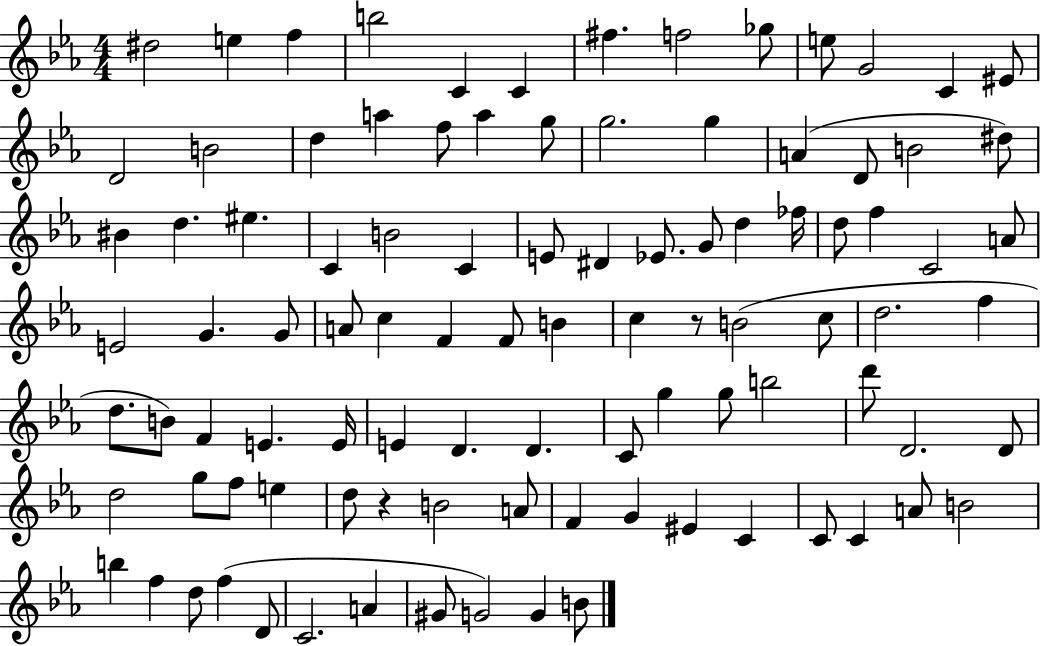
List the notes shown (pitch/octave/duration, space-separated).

D#5/h E5/q F5/q B5/h C4/q C4/q F#5/q. F5/h Gb5/e E5/e G4/h C4/q E#4/e D4/h B4/h D5/q A5/q F5/e A5/q G5/e G5/h. G5/q A4/q D4/e B4/h D#5/e B#4/q D5/q. E#5/q. C4/q B4/h C4/q E4/e D#4/q Eb4/e. G4/e D5/q Fb5/s D5/e F5/q C4/h A4/e E4/h G4/q. G4/e A4/e C5/q F4/q F4/e B4/q C5/q R/e B4/h C5/e D5/h. F5/q D5/e. B4/e F4/q E4/q. E4/s E4/q D4/q. D4/q. C4/e G5/q G5/e B5/h D6/e D4/h. D4/e D5/h G5/e F5/e E5/q D5/e R/q B4/h A4/e F4/q G4/q E#4/q C4/q C4/e C4/q A4/e B4/h B5/q F5/q D5/e F5/q D4/e C4/h. A4/q G#4/e G4/h G4/q B4/e